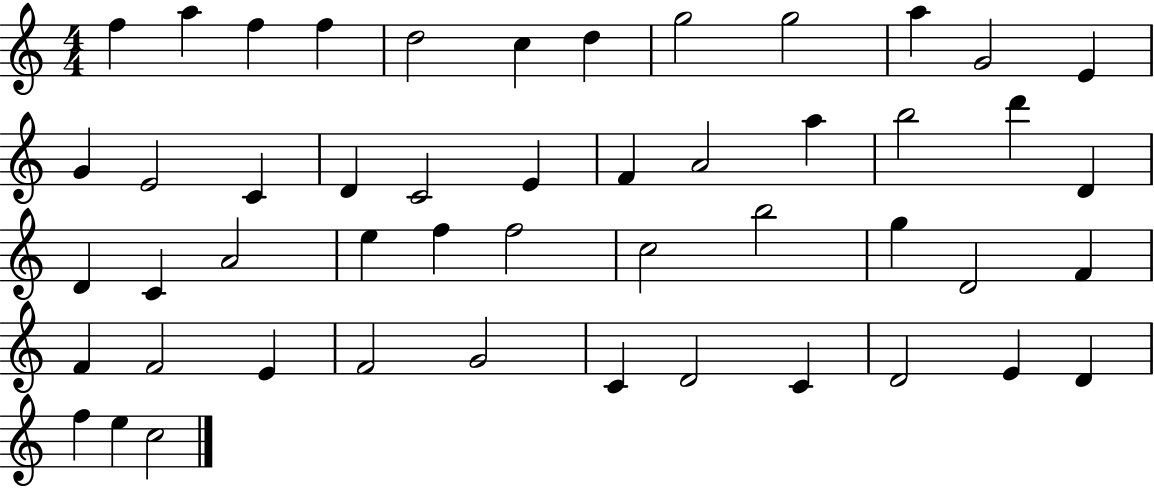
{
  \clef treble
  \numericTimeSignature
  \time 4/4
  \key c \major
  f''4 a''4 f''4 f''4 | d''2 c''4 d''4 | g''2 g''2 | a''4 g'2 e'4 | \break g'4 e'2 c'4 | d'4 c'2 e'4 | f'4 a'2 a''4 | b''2 d'''4 d'4 | \break d'4 c'4 a'2 | e''4 f''4 f''2 | c''2 b''2 | g''4 d'2 f'4 | \break f'4 f'2 e'4 | f'2 g'2 | c'4 d'2 c'4 | d'2 e'4 d'4 | \break f''4 e''4 c''2 | \bar "|."
}